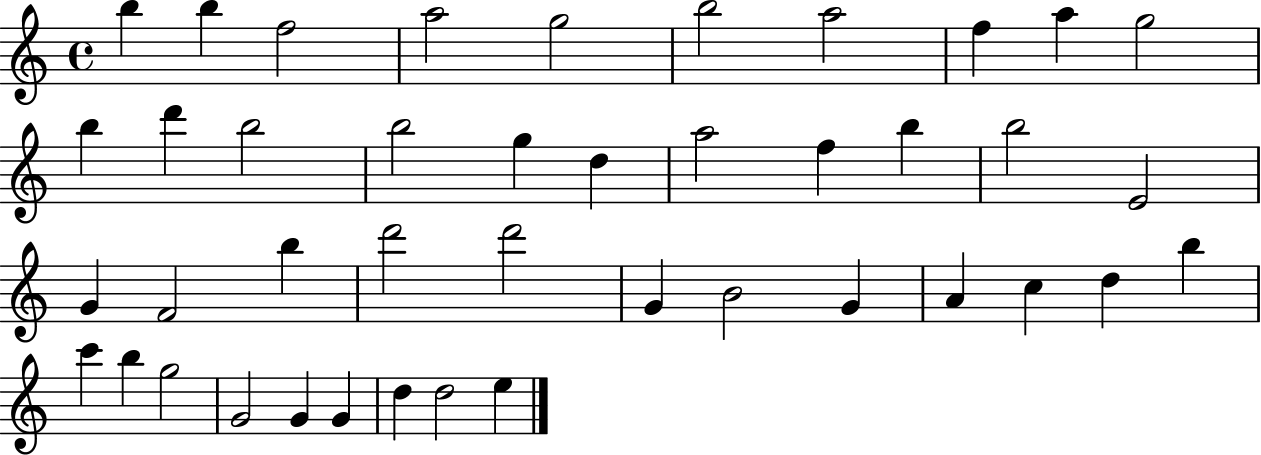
{
  \clef treble
  \time 4/4
  \defaultTimeSignature
  \key c \major
  b''4 b''4 f''2 | a''2 g''2 | b''2 a''2 | f''4 a''4 g''2 | \break b''4 d'''4 b''2 | b''2 g''4 d''4 | a''2 f''4 b''4 | b''2 e'2 | \break g'4 f'2 b''4 | d'''2 d'''2 | g'4 b'2 g'4 | a'4 c''4 d''4 b''4 | \break c'''4 b''4 g''2 | g'2 g'4 g'4 | d''4 d''2 e''4 | \bar "|."
}